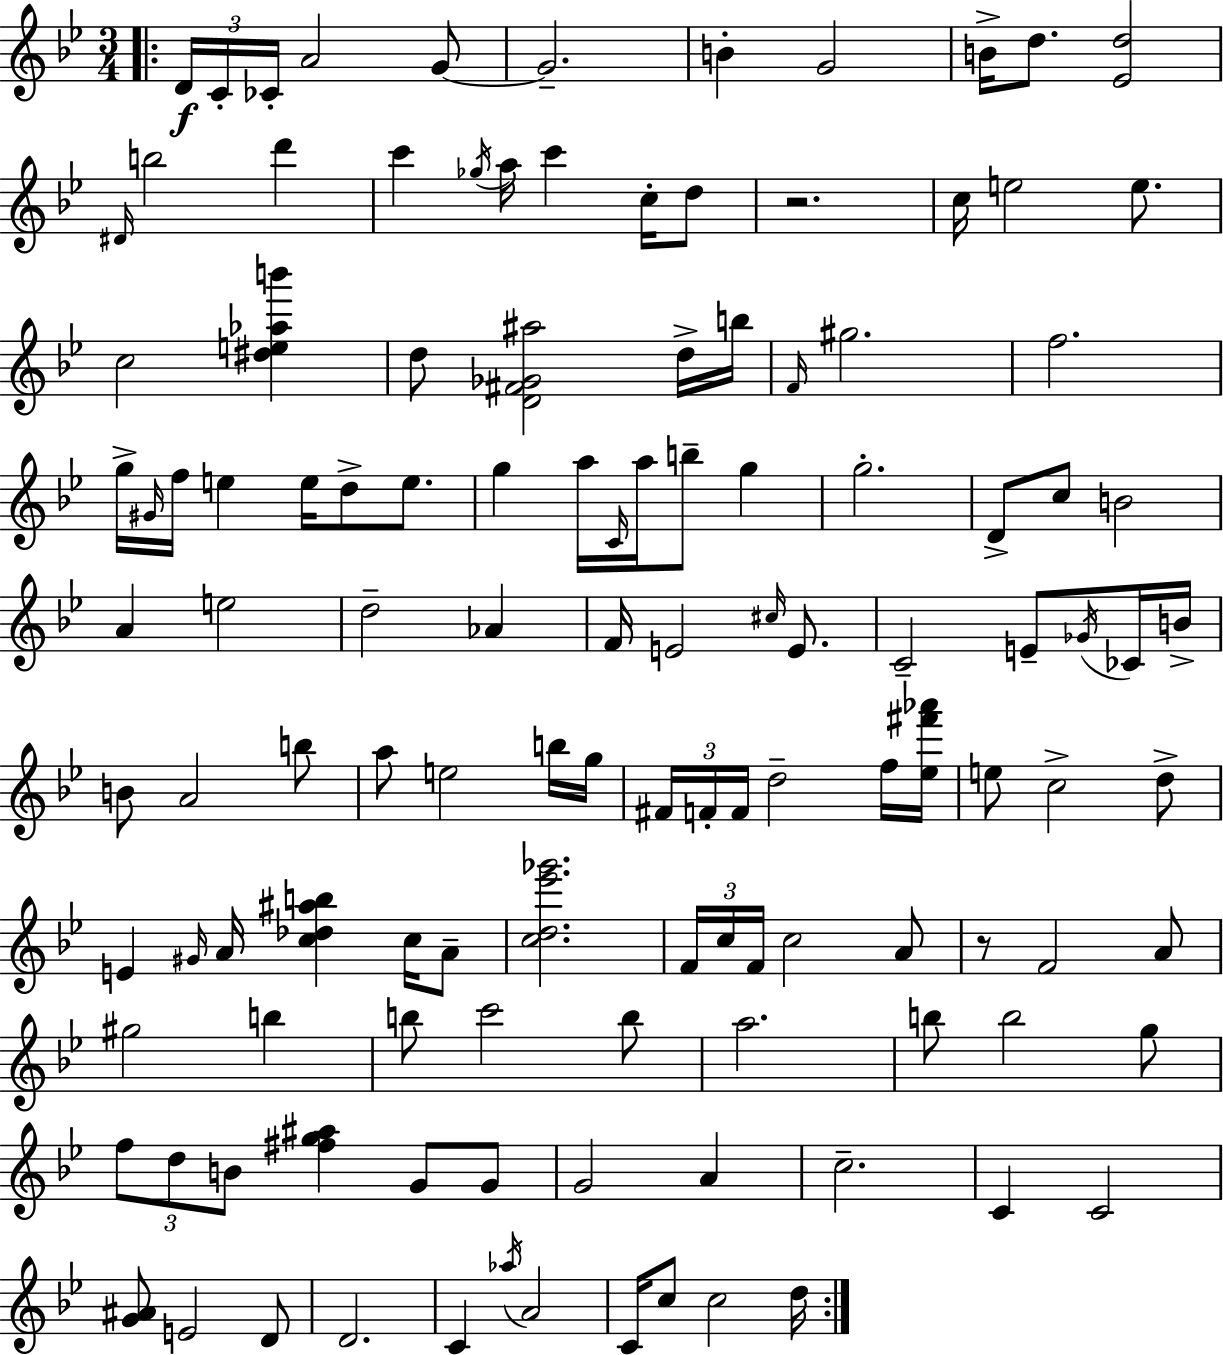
X:1
T:
M:3/4
L:1/8
K:Bb
|: (3!f!D/2 .C/2 ._C/2 A4 G- | !tenuto!G6 | .=B2 G4 | !accent!=B/2 d3/2 [Ed]4 |
{^D/2} =b4 =d'2 | c'2 {/_g/2} a/2 c'2 .c/2 d | z6 | c/2 =e4 =e3/2 |
c4 [^d=e_a=b']2 | d [D^F_G^a]4 !accent!d/2 =b/2 | {F/2} ^g6 | f6 |
!accent!g/2 {^G/2} f/2 =e2 =e/2 !accent!d =e3/2 | g2 a/2 {C/2} a/2 !tenuto!=b g2 | .g6 | !accent!D c =B4 |
A2 =e4 | !tenuto!d4 _A2 | F/2 =E4 {^c/2} =E3/2 | !tenuto!C4 !tenuto!=E {/_G/2} _C/2 !accent!=B/2 |
=B A4 =b | a =e4 =b/2 g/2 | (3^F/2 .=F/2 =F/2 !tenuto!d4 =f/2 [e^f'_a']/2 | =e !accent!c4 !accent!d |
=E2 {^G/2} A/2 [c_d^a=b]2 c/2 !tenuto!=A | [cde'_g']6 | (3F/2 c/2 F/2 c4 A | z F4 A |
^g4 =b2 | =b c'4 =b | a6 | =b =b4 g |
(3f d =B [^fg^a]2 G G | G4 A2 | !tenuto!c6 | C2 C4 |
[G^A] =E4 D | D6 | C2 {/_a/2} =A4 | C/2 c c4 d/2 :|